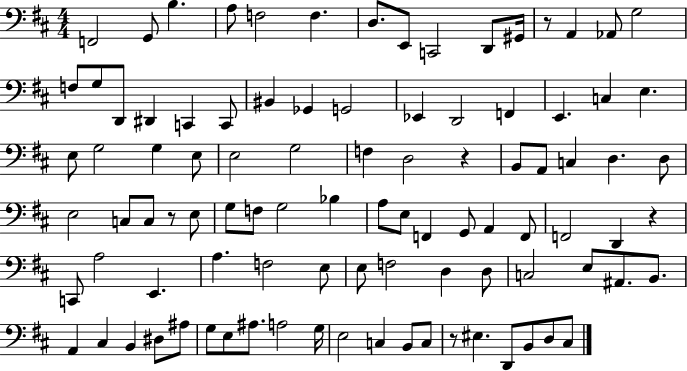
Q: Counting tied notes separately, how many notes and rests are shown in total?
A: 96